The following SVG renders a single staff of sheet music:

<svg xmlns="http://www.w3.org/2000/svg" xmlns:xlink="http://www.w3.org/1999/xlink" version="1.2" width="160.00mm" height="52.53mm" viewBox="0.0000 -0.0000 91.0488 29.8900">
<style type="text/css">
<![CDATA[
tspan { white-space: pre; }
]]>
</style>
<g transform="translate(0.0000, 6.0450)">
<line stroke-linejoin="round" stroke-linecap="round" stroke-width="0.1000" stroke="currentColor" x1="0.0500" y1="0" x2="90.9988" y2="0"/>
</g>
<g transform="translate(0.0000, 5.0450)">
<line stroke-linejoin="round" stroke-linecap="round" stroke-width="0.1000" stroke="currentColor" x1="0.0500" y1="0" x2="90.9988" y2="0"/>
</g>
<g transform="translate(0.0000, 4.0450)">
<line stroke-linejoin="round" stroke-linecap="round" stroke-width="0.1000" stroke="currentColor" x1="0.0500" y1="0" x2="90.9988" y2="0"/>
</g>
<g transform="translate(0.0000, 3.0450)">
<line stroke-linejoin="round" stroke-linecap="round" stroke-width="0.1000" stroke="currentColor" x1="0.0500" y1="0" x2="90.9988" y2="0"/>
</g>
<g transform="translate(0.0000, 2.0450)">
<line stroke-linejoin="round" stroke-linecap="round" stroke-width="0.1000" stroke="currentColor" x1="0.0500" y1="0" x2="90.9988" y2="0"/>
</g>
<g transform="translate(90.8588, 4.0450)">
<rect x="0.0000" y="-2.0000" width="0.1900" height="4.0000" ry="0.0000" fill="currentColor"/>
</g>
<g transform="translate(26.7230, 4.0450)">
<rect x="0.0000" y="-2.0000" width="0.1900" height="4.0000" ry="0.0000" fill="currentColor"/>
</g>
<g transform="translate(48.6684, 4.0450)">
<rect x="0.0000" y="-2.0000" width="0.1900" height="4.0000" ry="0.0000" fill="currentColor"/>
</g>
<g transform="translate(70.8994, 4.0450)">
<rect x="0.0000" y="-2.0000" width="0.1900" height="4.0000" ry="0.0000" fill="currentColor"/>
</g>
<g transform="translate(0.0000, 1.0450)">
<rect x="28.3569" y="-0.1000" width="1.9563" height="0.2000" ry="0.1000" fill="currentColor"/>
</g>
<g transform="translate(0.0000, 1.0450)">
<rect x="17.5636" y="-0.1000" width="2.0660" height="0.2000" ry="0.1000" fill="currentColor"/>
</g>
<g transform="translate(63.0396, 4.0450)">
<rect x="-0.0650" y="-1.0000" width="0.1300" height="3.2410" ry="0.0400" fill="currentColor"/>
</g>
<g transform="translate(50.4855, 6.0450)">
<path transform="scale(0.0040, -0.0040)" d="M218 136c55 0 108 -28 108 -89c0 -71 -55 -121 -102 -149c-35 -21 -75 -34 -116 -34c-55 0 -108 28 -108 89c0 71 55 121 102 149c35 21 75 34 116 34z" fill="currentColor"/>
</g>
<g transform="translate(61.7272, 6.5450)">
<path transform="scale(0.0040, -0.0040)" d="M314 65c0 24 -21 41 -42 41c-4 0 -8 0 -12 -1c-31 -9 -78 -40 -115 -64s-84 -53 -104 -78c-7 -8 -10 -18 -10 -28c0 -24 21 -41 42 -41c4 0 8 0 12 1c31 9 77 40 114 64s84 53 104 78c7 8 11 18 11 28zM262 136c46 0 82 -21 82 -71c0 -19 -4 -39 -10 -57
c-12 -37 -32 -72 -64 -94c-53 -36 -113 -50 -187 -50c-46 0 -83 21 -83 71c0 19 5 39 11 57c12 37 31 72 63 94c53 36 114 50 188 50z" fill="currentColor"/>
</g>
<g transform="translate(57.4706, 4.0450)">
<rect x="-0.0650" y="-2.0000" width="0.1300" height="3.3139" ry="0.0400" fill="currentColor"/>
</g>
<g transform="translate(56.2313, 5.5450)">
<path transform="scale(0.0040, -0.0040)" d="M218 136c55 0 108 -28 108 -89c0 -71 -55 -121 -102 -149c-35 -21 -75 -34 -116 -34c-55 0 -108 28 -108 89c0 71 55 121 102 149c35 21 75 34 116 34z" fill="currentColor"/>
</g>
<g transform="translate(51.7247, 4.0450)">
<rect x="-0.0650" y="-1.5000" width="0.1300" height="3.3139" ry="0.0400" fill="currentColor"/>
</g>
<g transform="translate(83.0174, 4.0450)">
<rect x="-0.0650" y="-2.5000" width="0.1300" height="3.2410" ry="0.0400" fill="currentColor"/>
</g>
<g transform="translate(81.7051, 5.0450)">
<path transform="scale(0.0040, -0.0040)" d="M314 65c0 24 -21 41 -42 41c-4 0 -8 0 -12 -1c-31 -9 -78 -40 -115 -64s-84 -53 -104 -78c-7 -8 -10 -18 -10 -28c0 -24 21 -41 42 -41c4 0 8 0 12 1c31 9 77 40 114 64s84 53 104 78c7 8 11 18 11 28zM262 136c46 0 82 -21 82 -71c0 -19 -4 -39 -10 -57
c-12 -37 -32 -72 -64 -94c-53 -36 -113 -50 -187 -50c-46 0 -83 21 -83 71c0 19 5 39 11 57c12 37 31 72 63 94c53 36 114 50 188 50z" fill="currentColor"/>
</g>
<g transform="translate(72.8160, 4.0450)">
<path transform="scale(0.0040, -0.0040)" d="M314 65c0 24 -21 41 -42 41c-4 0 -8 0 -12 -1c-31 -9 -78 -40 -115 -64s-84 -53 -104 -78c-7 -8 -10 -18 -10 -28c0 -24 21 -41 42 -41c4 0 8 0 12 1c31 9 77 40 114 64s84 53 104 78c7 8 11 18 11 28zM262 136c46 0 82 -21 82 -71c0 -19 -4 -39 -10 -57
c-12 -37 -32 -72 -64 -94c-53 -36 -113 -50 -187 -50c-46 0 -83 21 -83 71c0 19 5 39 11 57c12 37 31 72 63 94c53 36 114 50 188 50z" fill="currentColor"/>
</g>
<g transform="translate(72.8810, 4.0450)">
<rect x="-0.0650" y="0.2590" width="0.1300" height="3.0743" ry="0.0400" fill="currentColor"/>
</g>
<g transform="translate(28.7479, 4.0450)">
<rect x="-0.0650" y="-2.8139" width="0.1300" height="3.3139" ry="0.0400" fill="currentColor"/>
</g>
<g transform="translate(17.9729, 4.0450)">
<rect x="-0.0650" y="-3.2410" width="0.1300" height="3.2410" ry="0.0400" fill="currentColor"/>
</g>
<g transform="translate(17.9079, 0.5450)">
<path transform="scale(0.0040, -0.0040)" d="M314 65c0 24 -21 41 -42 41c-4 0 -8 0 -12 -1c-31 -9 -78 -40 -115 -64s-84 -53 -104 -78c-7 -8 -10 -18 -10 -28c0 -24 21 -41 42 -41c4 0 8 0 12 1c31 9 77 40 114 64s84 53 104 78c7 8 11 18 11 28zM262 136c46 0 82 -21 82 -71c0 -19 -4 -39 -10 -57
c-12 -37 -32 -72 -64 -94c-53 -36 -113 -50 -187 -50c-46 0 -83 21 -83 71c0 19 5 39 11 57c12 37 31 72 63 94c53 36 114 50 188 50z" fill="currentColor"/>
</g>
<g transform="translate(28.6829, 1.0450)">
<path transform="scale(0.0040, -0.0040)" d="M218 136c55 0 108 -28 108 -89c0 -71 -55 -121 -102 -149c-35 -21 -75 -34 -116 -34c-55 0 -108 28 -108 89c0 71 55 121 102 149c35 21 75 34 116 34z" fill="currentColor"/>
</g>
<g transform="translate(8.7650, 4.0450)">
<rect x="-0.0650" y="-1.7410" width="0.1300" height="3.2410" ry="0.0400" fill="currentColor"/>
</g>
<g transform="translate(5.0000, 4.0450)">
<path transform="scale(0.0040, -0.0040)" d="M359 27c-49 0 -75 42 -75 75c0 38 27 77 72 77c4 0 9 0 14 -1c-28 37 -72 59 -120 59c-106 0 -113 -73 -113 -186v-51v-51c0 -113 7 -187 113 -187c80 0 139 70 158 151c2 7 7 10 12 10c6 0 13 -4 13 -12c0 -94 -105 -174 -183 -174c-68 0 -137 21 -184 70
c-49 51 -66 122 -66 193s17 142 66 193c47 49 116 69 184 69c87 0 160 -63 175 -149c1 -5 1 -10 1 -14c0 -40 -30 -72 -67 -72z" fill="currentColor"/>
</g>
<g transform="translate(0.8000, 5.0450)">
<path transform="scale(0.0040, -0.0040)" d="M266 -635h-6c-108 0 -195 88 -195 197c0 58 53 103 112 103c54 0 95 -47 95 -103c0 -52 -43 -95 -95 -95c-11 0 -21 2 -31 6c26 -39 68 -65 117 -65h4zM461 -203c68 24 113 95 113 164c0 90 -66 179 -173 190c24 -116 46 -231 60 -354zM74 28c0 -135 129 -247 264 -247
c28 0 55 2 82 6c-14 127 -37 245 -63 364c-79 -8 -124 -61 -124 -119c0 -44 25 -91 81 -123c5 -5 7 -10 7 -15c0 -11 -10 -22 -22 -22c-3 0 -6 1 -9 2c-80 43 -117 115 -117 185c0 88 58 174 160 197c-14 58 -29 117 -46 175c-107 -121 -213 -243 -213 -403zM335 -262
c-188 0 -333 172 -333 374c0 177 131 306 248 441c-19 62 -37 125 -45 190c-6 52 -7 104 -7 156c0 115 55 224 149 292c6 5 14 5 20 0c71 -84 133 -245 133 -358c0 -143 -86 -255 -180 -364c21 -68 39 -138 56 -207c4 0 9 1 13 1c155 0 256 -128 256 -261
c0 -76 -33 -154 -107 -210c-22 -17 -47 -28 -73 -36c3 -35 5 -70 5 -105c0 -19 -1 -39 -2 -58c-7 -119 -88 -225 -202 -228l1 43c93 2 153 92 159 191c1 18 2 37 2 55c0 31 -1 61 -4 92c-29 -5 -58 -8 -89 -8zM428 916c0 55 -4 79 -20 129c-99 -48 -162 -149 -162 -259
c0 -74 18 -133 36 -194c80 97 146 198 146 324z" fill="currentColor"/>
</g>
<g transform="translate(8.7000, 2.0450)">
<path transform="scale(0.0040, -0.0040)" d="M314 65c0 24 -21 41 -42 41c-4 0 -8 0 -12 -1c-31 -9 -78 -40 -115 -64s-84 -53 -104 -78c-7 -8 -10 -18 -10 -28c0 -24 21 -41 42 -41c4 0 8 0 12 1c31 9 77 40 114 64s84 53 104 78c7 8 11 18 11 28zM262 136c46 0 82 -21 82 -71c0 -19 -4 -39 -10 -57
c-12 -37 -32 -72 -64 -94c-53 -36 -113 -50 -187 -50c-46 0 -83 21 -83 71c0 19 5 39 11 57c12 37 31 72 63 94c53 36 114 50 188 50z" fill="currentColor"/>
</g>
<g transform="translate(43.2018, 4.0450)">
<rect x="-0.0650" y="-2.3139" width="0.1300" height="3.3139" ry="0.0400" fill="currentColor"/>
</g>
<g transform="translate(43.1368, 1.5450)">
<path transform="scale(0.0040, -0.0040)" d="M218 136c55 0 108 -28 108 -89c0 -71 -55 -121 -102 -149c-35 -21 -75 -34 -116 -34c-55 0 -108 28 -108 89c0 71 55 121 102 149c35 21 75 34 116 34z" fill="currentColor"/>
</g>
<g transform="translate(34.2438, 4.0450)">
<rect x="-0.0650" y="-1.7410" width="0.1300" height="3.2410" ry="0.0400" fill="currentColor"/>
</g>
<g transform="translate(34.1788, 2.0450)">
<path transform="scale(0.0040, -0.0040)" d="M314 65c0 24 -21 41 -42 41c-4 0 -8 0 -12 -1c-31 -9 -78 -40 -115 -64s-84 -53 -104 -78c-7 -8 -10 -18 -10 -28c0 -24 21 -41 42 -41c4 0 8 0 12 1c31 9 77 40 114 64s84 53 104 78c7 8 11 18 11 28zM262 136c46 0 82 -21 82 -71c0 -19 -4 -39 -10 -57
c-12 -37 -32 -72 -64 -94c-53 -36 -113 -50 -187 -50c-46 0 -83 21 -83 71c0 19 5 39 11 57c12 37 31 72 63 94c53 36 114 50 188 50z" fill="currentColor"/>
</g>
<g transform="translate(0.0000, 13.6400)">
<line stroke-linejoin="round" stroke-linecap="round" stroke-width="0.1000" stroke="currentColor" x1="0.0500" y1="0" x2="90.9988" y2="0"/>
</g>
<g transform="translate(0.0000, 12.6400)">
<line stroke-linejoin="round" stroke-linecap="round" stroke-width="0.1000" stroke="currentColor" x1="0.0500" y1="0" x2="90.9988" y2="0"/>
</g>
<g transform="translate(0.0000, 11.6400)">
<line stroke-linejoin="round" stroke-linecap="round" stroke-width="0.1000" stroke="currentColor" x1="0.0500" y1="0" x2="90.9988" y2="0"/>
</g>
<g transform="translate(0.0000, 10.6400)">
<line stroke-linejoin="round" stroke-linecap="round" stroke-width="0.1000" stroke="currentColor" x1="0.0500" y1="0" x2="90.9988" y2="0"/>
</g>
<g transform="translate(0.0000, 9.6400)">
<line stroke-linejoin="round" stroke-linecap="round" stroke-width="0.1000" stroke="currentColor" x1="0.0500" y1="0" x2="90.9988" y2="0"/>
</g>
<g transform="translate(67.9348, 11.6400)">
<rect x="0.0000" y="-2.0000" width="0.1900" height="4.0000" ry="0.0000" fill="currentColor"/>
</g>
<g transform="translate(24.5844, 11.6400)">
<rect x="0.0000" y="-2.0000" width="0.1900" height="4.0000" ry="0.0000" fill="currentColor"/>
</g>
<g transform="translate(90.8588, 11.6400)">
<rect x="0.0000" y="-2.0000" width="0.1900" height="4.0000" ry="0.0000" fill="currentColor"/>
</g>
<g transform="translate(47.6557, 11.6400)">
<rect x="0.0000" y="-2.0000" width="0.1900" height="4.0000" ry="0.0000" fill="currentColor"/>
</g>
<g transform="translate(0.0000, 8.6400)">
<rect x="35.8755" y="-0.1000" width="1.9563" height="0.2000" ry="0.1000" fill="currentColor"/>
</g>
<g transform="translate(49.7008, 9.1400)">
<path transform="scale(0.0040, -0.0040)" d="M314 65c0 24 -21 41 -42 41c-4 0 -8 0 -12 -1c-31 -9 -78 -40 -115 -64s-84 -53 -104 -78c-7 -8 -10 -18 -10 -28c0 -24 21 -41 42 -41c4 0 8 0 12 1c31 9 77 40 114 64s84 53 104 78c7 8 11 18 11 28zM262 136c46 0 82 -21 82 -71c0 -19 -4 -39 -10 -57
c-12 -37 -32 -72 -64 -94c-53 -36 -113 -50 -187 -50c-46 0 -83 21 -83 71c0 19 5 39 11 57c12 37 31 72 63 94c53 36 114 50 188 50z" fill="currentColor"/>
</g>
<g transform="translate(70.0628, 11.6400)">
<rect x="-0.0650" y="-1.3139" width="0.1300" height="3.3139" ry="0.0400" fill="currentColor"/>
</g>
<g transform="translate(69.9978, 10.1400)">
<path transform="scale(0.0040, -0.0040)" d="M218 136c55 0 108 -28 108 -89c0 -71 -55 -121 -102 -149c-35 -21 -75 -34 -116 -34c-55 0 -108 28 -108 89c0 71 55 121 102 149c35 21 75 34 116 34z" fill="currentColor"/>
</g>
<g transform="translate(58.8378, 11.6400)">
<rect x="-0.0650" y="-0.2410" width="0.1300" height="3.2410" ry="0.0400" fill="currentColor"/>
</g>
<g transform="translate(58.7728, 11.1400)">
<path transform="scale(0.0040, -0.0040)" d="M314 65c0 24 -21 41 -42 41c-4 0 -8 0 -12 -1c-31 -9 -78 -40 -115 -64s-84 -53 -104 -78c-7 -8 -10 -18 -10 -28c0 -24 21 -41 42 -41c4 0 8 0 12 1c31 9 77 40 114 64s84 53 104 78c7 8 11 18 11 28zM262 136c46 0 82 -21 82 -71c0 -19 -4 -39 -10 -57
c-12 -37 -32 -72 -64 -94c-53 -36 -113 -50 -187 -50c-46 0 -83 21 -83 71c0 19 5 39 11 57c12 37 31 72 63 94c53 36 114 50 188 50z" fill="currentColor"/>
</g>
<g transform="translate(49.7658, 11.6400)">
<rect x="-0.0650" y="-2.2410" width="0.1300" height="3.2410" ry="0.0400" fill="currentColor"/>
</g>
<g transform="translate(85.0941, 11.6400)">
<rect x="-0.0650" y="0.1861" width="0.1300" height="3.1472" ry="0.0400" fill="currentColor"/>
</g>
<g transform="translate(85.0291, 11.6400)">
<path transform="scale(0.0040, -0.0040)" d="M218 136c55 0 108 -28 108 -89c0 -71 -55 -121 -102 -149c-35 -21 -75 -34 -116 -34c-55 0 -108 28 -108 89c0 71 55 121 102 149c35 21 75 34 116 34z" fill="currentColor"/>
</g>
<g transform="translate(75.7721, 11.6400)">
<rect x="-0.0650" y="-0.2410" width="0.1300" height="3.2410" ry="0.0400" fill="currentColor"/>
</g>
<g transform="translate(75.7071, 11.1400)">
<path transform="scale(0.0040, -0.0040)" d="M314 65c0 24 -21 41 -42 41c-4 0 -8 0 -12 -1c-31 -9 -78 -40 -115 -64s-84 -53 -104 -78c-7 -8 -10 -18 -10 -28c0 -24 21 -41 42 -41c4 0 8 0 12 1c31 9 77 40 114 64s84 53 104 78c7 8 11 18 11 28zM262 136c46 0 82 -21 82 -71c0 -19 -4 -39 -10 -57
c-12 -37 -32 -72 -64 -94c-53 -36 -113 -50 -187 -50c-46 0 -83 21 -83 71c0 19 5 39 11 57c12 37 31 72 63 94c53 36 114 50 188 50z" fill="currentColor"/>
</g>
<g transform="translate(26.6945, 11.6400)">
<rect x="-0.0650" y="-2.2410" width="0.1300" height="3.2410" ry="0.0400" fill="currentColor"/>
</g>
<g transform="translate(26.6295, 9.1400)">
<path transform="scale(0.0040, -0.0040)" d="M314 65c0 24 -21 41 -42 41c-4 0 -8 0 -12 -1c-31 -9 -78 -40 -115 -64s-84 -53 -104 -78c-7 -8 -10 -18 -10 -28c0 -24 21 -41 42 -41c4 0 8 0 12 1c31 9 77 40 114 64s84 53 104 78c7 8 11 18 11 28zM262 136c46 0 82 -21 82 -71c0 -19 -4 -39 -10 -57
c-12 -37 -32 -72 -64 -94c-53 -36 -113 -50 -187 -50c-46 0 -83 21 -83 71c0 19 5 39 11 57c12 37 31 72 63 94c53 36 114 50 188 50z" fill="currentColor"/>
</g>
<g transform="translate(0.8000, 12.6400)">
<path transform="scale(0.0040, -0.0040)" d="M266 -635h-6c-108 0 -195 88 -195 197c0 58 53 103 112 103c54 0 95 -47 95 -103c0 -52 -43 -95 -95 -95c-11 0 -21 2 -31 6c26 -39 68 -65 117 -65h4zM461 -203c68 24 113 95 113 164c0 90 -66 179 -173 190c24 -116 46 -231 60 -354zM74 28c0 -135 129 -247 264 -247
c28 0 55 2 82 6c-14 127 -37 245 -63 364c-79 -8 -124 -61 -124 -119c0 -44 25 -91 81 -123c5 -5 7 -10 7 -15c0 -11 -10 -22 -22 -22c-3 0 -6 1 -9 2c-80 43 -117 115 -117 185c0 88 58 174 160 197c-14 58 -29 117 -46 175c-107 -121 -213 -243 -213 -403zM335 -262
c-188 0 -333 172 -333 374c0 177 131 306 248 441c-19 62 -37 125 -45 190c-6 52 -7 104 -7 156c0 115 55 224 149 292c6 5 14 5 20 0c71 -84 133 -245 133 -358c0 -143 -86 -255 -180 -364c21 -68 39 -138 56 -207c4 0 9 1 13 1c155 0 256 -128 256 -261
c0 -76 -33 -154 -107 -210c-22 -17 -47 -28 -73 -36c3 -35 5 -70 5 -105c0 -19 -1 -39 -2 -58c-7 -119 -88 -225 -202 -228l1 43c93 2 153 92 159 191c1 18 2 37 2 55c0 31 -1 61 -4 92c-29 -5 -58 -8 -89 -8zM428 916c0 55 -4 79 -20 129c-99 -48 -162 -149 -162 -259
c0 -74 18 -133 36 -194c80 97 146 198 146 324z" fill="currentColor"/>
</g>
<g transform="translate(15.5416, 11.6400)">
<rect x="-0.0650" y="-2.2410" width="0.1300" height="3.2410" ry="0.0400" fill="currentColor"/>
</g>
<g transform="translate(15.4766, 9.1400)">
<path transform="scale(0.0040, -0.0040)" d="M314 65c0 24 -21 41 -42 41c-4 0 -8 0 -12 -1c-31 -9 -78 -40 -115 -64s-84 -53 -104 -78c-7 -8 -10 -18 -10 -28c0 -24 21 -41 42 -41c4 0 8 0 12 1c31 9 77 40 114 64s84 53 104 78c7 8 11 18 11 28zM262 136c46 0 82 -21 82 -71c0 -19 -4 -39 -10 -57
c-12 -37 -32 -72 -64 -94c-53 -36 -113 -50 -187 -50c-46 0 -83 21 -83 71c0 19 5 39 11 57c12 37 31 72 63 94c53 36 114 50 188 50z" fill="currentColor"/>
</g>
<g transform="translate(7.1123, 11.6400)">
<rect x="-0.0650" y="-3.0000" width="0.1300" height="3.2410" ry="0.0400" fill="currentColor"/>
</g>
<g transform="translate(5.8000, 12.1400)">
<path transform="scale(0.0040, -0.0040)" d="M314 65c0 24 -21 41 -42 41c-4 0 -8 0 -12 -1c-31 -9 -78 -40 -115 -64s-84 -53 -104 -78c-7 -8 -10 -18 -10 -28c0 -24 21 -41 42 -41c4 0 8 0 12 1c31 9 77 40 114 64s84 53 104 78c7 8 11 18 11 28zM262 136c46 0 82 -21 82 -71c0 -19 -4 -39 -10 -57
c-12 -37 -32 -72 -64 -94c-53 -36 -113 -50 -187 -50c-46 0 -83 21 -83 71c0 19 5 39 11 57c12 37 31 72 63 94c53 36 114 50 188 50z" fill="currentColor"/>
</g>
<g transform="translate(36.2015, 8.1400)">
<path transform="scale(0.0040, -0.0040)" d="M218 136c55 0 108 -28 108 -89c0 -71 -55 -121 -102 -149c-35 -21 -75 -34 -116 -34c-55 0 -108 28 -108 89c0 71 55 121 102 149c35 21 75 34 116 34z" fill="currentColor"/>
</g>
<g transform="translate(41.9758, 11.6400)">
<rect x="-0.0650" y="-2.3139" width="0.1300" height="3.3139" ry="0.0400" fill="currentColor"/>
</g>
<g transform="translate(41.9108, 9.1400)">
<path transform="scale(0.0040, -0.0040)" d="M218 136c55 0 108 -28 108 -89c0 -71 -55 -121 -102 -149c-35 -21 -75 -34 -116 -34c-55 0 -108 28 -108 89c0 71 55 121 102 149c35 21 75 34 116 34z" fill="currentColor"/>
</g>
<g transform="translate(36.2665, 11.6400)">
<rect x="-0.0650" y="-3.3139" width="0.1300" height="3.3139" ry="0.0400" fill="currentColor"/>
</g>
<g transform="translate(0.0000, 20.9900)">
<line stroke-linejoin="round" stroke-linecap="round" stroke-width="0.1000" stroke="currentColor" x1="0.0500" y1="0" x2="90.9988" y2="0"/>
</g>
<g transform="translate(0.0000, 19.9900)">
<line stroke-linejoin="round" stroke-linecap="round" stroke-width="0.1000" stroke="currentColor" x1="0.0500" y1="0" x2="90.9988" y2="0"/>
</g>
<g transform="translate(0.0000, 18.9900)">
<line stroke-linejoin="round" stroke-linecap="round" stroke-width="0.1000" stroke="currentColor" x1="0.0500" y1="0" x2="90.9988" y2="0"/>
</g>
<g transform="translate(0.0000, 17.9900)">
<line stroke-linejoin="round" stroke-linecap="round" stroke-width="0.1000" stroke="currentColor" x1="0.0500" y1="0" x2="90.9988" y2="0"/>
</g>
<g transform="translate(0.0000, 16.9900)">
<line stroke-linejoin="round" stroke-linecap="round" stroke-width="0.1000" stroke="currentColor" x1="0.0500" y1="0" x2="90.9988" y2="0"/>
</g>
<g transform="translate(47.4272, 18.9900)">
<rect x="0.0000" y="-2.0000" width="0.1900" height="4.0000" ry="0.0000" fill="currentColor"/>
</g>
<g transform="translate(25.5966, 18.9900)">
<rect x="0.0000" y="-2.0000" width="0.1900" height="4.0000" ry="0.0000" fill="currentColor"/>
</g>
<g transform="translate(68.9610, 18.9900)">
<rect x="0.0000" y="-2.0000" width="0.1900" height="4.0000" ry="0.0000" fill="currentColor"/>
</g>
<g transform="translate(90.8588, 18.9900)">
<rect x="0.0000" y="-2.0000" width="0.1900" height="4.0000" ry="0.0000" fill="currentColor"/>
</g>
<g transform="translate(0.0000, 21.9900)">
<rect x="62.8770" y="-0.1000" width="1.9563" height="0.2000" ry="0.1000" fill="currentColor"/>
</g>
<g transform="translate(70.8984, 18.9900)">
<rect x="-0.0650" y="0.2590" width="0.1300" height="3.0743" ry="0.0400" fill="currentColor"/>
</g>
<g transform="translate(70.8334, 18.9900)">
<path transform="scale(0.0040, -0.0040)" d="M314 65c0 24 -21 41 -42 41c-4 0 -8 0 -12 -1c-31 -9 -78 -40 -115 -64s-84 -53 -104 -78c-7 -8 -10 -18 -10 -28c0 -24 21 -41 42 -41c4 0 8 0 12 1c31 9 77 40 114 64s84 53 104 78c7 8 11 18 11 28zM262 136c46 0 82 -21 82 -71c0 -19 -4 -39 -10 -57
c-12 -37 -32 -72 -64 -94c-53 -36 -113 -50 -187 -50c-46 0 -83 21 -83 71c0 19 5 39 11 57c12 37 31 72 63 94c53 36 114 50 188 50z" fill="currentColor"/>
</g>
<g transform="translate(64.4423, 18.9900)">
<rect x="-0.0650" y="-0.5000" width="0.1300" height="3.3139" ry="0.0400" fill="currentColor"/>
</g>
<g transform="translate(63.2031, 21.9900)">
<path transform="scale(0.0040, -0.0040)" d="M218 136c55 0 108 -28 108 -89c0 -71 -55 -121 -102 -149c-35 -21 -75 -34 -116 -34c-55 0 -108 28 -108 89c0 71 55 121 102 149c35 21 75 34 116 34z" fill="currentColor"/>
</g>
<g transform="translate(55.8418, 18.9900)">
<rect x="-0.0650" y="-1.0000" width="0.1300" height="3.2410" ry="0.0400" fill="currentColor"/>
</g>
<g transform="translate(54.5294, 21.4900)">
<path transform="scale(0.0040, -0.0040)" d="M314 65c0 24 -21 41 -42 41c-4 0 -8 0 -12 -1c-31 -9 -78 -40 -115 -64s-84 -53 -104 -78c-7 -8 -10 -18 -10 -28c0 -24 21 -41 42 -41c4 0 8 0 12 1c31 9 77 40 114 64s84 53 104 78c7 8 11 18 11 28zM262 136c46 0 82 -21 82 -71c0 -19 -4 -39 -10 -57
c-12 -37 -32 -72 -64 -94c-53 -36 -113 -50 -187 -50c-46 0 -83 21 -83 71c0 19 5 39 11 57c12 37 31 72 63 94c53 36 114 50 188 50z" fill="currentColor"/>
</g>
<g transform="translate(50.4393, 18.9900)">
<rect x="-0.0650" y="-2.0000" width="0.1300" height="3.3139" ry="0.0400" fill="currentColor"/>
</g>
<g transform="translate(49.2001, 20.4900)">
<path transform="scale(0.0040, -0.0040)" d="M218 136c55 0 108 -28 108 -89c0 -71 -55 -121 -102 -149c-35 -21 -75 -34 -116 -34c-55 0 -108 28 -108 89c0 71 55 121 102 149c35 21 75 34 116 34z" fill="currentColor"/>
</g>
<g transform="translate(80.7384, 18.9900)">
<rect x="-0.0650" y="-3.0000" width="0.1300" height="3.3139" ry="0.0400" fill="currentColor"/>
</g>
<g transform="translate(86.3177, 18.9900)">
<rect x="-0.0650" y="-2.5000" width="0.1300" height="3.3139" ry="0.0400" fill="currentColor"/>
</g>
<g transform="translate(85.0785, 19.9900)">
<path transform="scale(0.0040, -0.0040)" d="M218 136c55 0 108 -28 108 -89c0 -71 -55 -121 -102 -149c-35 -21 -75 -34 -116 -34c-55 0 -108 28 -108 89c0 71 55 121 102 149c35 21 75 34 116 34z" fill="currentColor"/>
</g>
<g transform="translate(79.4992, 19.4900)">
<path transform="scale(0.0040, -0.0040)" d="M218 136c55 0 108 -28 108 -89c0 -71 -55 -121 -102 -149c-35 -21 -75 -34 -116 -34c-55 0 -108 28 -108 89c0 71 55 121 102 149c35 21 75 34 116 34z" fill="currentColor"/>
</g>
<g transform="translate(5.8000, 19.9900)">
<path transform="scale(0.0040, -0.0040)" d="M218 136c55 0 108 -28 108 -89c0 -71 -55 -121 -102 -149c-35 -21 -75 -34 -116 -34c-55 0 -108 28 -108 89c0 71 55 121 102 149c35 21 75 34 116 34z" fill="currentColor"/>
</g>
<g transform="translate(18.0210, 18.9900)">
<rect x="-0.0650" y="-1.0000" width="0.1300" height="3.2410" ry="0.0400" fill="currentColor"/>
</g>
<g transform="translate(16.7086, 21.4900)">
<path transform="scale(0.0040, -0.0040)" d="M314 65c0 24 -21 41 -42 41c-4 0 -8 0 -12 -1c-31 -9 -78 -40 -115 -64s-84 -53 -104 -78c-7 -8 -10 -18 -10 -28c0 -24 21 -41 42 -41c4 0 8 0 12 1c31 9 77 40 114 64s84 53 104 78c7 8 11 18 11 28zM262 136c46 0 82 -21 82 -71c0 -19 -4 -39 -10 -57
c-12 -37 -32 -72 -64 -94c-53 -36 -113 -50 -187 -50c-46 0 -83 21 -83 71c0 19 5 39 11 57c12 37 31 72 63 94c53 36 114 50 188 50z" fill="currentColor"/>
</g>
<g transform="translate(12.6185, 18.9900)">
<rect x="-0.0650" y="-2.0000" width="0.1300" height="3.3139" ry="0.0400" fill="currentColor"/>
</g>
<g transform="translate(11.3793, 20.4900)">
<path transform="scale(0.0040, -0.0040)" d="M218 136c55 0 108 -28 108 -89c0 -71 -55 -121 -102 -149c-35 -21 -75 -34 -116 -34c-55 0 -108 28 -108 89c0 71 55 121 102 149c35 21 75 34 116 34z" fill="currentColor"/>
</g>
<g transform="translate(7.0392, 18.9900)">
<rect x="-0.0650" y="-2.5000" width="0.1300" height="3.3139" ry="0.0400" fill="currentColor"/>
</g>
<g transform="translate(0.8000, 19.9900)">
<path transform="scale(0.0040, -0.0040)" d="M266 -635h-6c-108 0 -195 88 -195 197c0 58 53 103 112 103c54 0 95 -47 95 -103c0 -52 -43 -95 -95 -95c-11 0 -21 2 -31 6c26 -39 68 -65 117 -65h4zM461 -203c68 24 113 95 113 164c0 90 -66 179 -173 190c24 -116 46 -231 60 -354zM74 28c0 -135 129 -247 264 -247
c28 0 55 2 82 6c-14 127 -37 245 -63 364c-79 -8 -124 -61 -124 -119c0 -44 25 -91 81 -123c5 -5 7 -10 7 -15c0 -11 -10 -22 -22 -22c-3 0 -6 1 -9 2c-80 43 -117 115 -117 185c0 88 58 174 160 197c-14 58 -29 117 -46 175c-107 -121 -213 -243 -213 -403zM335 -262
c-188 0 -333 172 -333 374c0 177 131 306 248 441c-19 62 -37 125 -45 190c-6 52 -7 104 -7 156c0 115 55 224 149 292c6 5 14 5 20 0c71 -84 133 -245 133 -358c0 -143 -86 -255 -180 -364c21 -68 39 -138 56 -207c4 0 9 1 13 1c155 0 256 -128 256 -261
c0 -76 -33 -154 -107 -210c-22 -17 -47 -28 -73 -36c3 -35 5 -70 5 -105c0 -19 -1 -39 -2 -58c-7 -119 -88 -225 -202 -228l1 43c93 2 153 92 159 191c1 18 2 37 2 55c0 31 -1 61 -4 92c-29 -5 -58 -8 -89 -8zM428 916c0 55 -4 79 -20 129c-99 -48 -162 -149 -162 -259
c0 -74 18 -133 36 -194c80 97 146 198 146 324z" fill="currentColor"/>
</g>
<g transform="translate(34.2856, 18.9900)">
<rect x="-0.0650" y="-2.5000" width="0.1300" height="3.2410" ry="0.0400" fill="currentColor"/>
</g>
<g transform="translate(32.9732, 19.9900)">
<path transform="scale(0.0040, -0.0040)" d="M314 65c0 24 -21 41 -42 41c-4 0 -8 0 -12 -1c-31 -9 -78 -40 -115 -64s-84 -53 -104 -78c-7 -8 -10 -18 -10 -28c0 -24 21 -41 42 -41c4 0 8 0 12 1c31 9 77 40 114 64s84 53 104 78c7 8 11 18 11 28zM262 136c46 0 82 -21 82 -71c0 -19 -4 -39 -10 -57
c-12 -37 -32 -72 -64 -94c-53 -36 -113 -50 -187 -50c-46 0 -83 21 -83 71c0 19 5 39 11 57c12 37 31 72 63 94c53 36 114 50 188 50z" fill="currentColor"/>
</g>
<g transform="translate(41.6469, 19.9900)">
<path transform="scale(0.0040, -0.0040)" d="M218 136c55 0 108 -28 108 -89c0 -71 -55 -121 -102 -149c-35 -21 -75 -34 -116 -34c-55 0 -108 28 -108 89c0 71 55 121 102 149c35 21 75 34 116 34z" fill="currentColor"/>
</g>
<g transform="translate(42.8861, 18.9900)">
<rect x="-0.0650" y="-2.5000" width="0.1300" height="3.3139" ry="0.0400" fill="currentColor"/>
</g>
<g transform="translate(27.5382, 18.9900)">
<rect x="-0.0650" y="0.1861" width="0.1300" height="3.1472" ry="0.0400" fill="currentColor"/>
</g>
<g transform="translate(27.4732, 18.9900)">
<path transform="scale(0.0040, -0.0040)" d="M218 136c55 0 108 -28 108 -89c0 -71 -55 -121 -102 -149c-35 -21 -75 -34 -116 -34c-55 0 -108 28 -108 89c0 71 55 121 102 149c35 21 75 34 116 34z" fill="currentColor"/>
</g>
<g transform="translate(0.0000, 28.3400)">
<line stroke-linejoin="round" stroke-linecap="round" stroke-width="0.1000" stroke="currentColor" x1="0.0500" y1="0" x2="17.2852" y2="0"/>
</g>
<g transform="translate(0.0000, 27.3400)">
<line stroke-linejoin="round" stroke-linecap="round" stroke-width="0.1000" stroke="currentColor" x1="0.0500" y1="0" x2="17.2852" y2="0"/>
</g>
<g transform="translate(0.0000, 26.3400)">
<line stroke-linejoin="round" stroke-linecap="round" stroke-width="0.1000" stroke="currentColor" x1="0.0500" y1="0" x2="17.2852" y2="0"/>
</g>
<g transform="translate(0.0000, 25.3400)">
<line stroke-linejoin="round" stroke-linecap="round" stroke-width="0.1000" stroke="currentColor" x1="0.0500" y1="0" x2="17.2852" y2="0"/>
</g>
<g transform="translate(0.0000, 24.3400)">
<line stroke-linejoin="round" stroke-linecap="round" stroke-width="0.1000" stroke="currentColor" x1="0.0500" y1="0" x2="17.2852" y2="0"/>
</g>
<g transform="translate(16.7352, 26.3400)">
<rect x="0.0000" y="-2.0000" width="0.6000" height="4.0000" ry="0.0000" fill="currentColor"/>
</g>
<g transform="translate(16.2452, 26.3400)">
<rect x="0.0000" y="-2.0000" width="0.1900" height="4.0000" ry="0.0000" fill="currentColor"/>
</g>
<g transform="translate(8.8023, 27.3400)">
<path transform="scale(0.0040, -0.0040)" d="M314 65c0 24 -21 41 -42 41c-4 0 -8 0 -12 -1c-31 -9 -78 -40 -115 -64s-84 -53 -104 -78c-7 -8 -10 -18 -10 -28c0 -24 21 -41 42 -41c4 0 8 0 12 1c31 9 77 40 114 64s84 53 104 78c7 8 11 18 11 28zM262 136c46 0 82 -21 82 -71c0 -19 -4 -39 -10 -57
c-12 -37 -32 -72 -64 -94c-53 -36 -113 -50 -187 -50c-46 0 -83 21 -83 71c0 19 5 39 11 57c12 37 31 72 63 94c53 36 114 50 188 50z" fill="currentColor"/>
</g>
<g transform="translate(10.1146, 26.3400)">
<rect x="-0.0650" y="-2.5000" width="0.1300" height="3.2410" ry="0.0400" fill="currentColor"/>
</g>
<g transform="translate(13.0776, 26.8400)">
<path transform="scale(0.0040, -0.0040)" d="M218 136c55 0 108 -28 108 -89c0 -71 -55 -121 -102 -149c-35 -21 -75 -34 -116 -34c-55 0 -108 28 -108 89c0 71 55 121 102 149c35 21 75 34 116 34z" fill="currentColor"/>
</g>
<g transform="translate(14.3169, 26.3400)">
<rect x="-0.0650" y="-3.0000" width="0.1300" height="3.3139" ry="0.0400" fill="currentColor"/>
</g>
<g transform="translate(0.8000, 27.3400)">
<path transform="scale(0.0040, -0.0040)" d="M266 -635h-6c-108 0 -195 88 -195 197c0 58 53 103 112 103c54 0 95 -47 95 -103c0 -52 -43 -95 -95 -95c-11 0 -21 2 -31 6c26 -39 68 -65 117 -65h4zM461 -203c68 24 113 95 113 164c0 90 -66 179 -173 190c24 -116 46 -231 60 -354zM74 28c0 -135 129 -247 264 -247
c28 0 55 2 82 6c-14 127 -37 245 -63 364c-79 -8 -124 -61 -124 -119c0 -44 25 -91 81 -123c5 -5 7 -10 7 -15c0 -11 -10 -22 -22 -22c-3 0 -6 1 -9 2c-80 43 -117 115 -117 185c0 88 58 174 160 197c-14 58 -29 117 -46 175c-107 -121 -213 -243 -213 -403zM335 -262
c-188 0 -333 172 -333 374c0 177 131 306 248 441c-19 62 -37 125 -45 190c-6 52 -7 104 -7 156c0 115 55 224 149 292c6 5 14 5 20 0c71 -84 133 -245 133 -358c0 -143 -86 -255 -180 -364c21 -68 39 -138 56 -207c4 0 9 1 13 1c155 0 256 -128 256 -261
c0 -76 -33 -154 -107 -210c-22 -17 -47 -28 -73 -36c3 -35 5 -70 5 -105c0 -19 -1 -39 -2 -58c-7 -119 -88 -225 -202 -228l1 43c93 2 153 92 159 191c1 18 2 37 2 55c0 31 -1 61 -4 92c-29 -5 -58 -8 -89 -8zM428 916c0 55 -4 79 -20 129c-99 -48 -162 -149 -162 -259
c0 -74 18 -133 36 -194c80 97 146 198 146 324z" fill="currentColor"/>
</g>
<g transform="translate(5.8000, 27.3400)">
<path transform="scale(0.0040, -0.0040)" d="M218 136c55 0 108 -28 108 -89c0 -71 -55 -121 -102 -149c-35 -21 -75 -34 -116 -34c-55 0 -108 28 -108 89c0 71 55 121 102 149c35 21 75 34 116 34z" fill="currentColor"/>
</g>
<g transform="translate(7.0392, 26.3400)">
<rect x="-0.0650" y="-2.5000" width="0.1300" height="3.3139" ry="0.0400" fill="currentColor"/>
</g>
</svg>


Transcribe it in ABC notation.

X:1
T:
M:C
L:1/8
K:C
f4 b4 | a2 f4 g2 | E2 F2 D4 | B4 G4 |
A4 g4 | g4 b2 g2 | g4 c4 | e2 c4 B2 |
G2 F2 D4 | B2 G4 G2 | F2 D4 C2 | B4 A2 G2 |
G2 G4 A2 |]